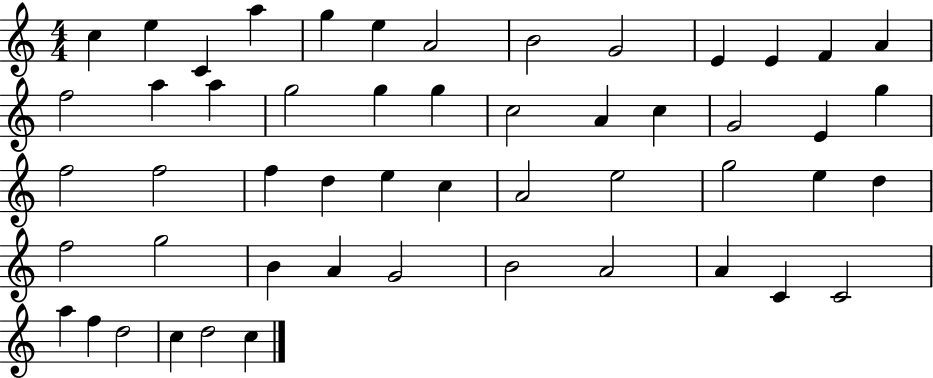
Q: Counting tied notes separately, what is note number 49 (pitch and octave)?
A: D5